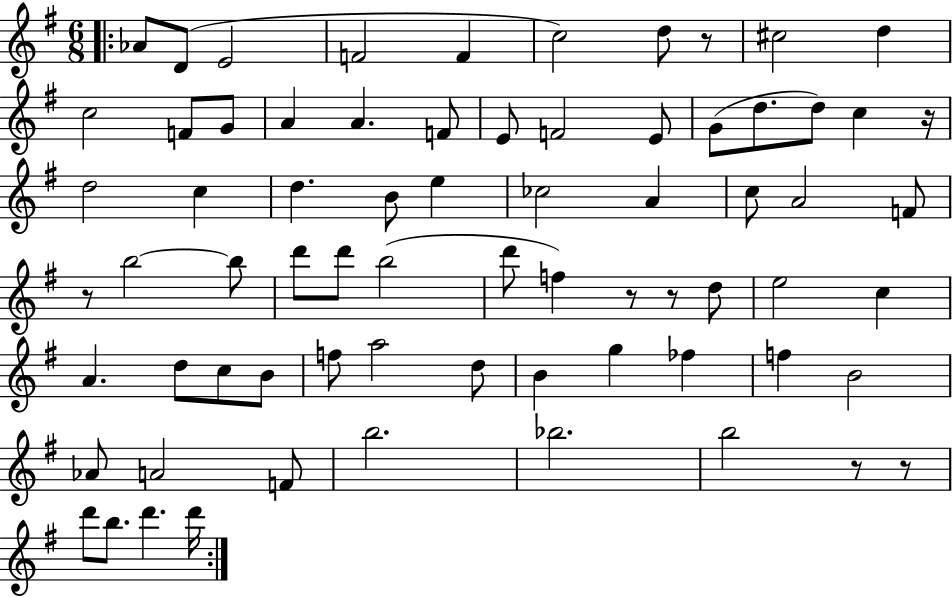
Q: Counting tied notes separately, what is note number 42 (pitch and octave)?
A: C5